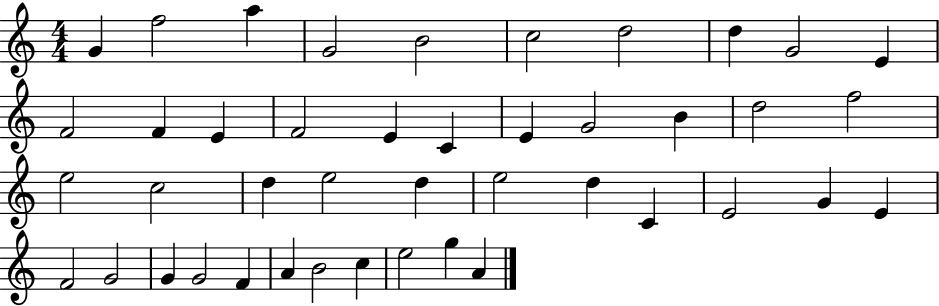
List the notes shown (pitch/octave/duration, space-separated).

G4/q F5/h A5/q G4/h B4/h C5/h D5/h D5/q G4/h E4/q F4/h F4/q E4/q F4/h E4/q C4/q E4/q G4/h B4/q D5/h F5/h E5/h C5/h D5/q E5/h D5/q E5/h D5/q C4/q E4/h G4/q E4/q F4/h G4/h G4/q G4/h F4/q A4/q B4/h C5/q E5/h G5/q A4/q